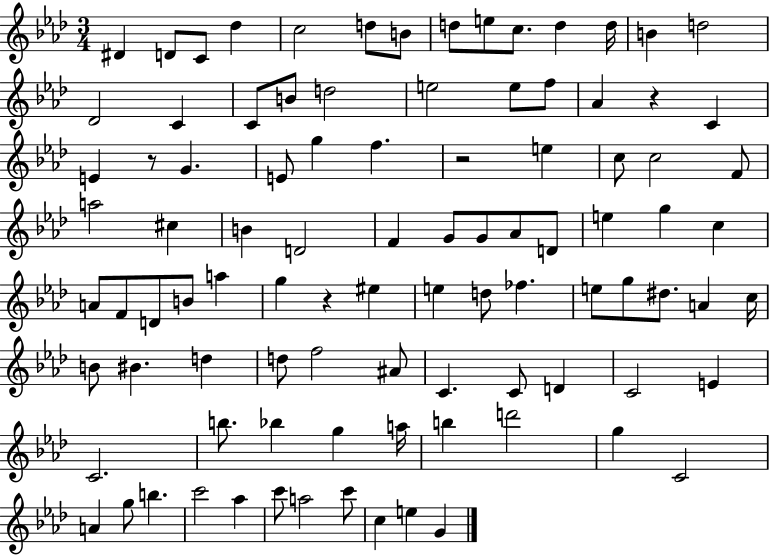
{
  \clef treble
  \numericTimeSignature
  \time 3/4
  \key aes \major
  dis'4 d'8 c'8 des''4 | c''2 d''8 b'8 | d''8 e''8 c''8. d''4 d''16 | b'4 d''2 | \break des'2 c'4 | c'8 b'8 d''2 | e''2 e''8 f''8 | aes'4 r4 c'4 | \break e'4 r8 g'4. | e'8 g''4 f''4. | r2 e''4 | c''8 c''2 f'8 | \break a''2 cis''4 | b'4 d'2 | f'4 g'8 g'8 aes'8 d'8 | e''4 g''4 c''4 | \break a'8 f'8 d'8 b'8 a''4 | g''4 r4 eis''4 | e''4 d''8 fes''4. | e''8 g''8 dis''8. a'4 c''16 | \break b'8 bis'4. d''4 | d''8 f''2 ais'8 | c'4. c'8 d'4 | c'2 e'4 | \break c'2. | b''8. bes''4 g''4 a''16 | b''4 d'''2 | g''4 c'2 | \break a'4 g''8 b''4. | c'''2 aes''4 | c'''8 a''2 c'''8 | c''4 e''4 g'4 | \break \bar "|."
}